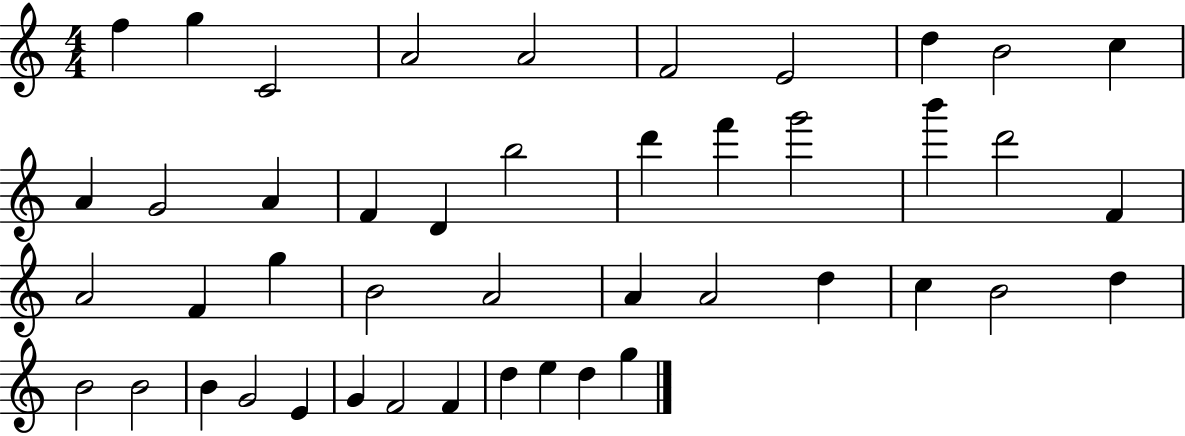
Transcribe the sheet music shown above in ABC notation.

X:1
T:
M:4/4
L:1/8
K:C
f2 g2 C4 | A4 A4 | F4 E4 | d2 B4 c2 |
A2 G4 A2 | F2 D2 b4 | d'2 f'2 g'4 | b'2 d'4 F2 |
A4 F2 g2 | B4 A4 | A2 A4 d2 | c2 B4 d2 |
B4 B4 | B2 G4 E2 | G2 F4 F2 | d2 e2 d2 g2 |]